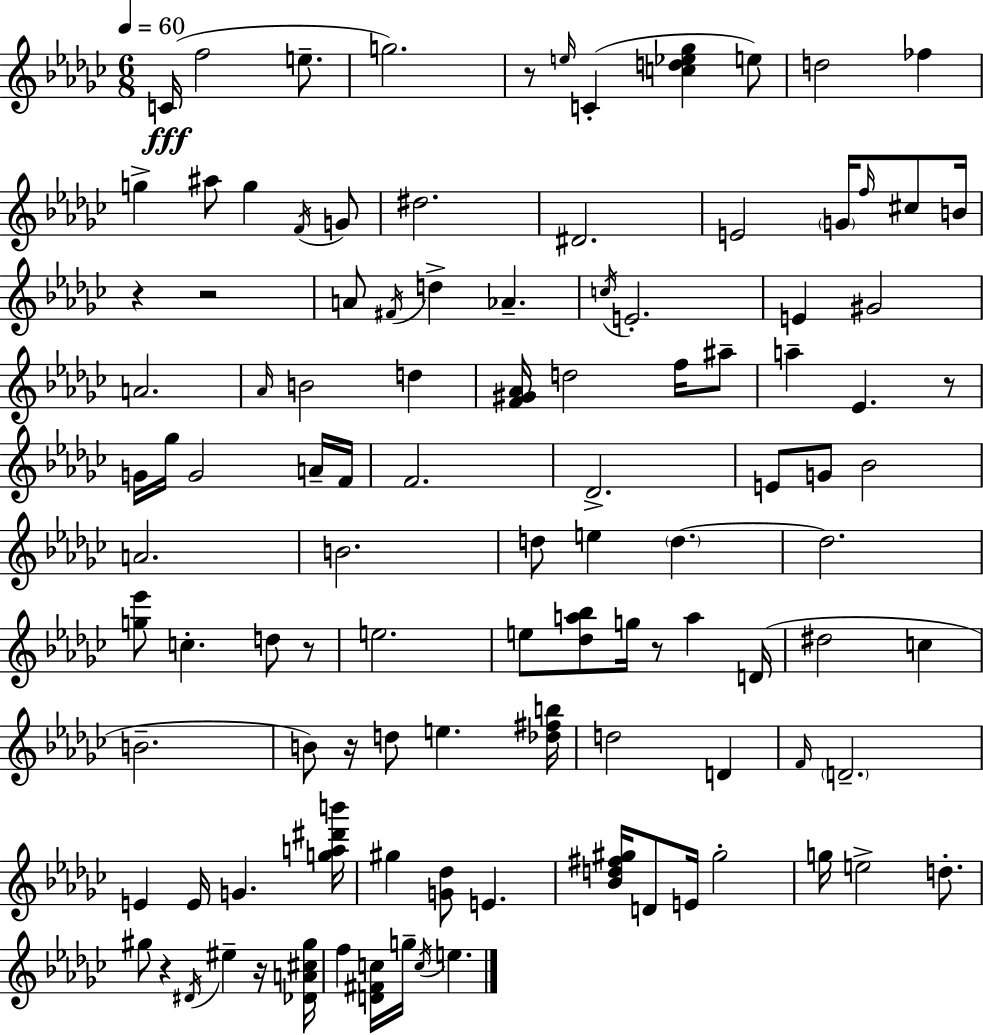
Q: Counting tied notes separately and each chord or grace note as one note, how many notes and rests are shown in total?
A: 108